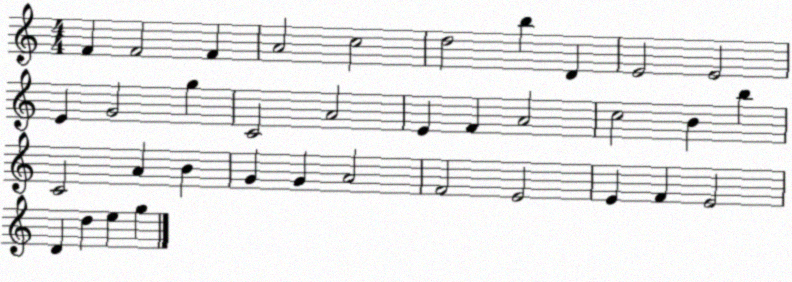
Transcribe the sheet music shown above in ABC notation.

X:1
T:
M:4/4
L:1/8
K:C
F2 F4 F2 | A4 c4 | d4 b2 D2 | E4 E4 |
E2 G4 g2 | C4 A4 | E2 F2 A4 | c4 B2 b2 |
C4 A2 B2 | G2 G2 A4 | F4 E4 | E2 F2 E4 |
D2 d2 e2 g2 |]